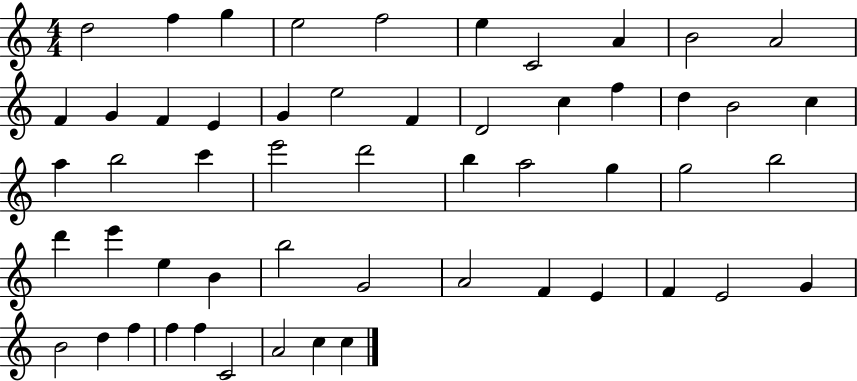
D5/h F5/q G5/q E5/h F5/h E5/q C4/h A4/q B4/h A4/h F4/q G4/q F4/q E4/q G4/q E5/h F4/q D4/h C5/q F5/q D5/q B4/h C5/q A5/q B5/h C6/q E6/h D6/h B5/q A5/h G5/q G5/h B5/h D6/q E6/q E5/q B4/q B5/h G4/h A4/h F4/q E4/q F4/q E4/h G4/q B4/h D5/q F5/q F5/q F5/q C4/h A4/h C5/q C5/q